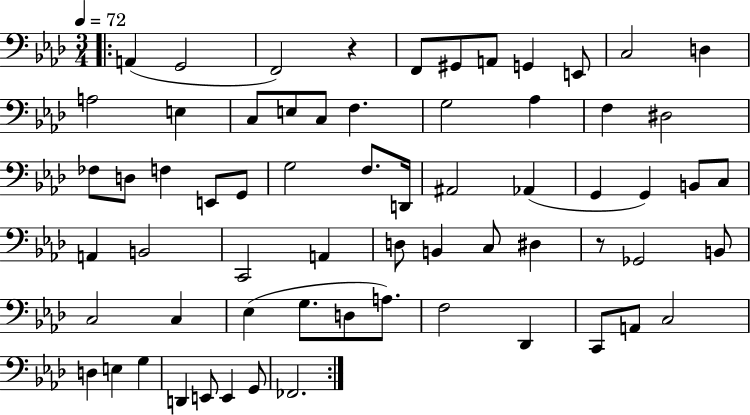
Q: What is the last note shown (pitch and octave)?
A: Fb2